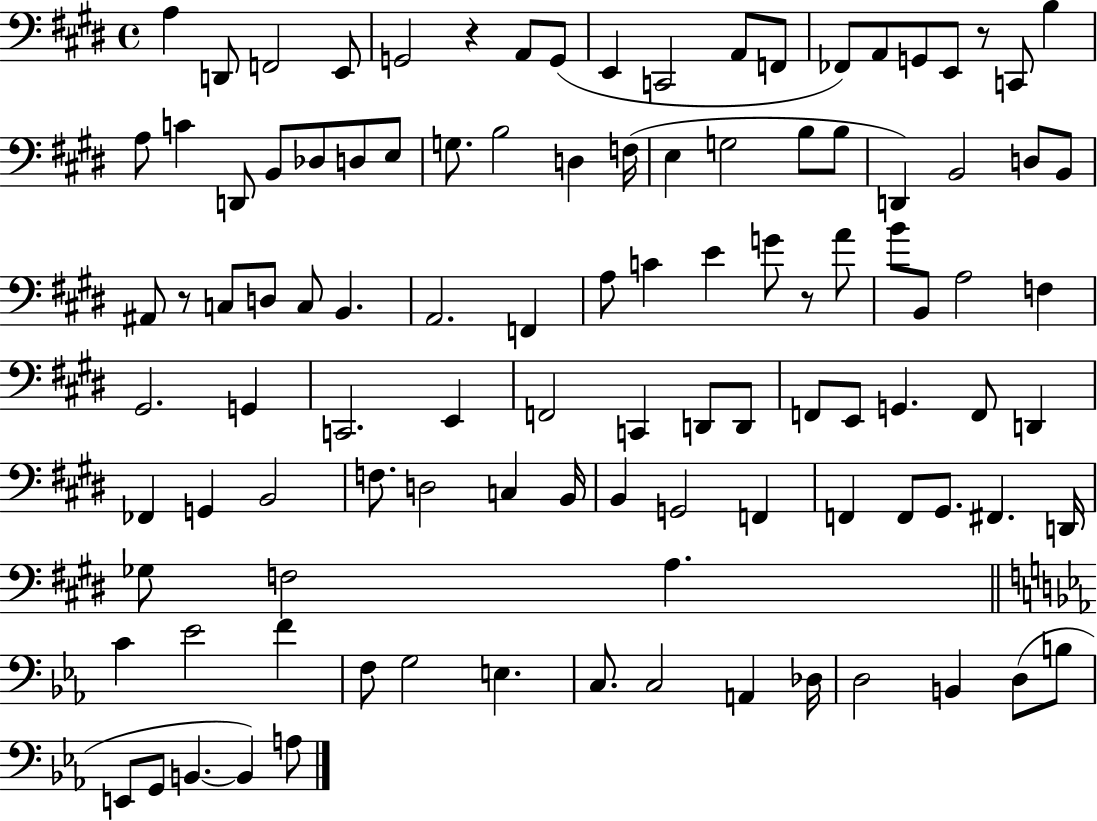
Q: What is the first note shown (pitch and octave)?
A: A3